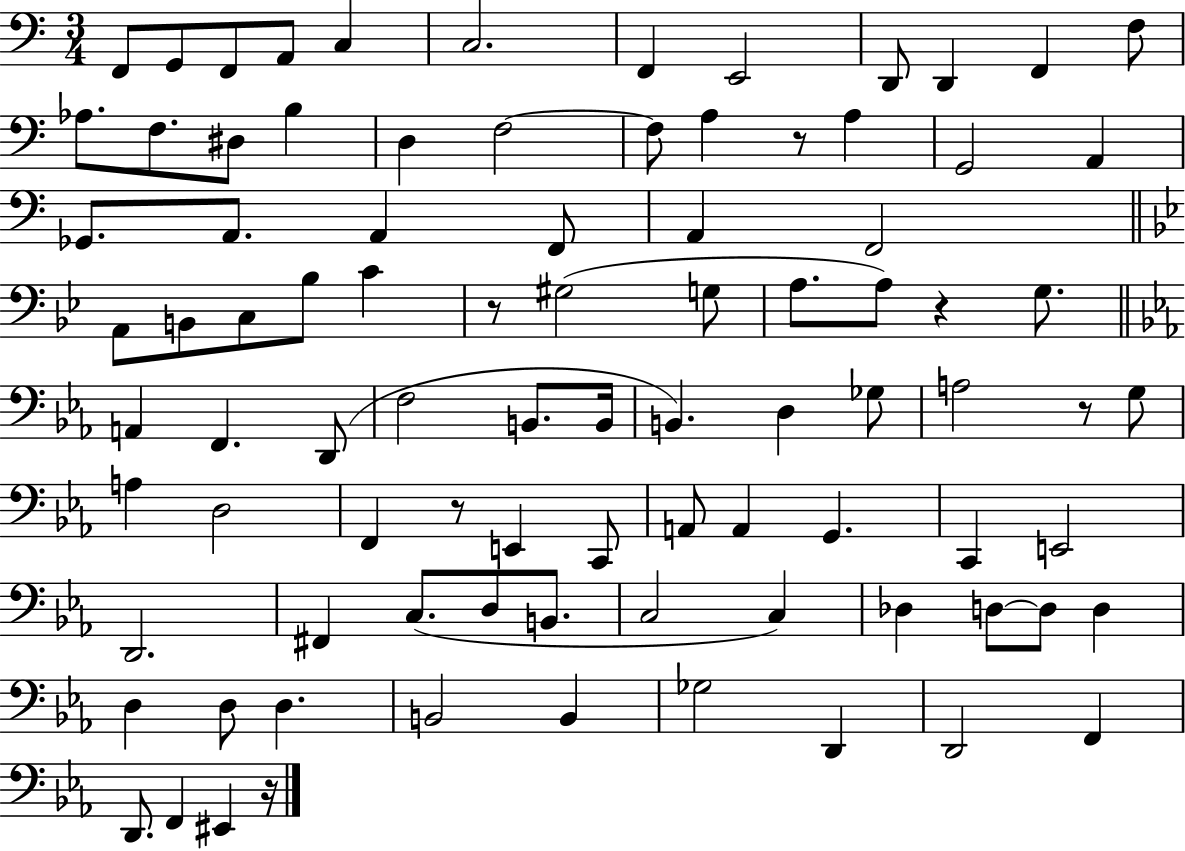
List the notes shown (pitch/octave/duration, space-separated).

F2/e G2/e F2/e A2/e C3/q C3/h. F2/q E2/h D2/e D2/q F2/q F3/e Ab3/e. F3/e. D#3/e B3/q D3/q F3/h F3/e A3/q R/e A3/q G2/h A2/q Gb2/e. A2/e. A2/q F2/e A2/q F2/h A2/e B2/e C3/e Bb3/e C4/q R/e G#3/h G3/e A3/e. A3/e R/q G3/e. A2/q F2/q. D2/e F3/h B2/e. B2/s B2/q. D3/q Gb3/e A3/h R/e G3/e A3/q D3/h F2/q R/e E2/q C2/e A2/e A2/q G2/q. C2/q E2/h D2/h. F#2/q C3/e. D3/e B2/e. C3/h C3/q Db3/q D3/e D3/e D3/q D3/q D3/e D3/q. B2/h B2/q Gb3/h D2/q D2/h F2/q D2/e. F2/q E#2/q R/s